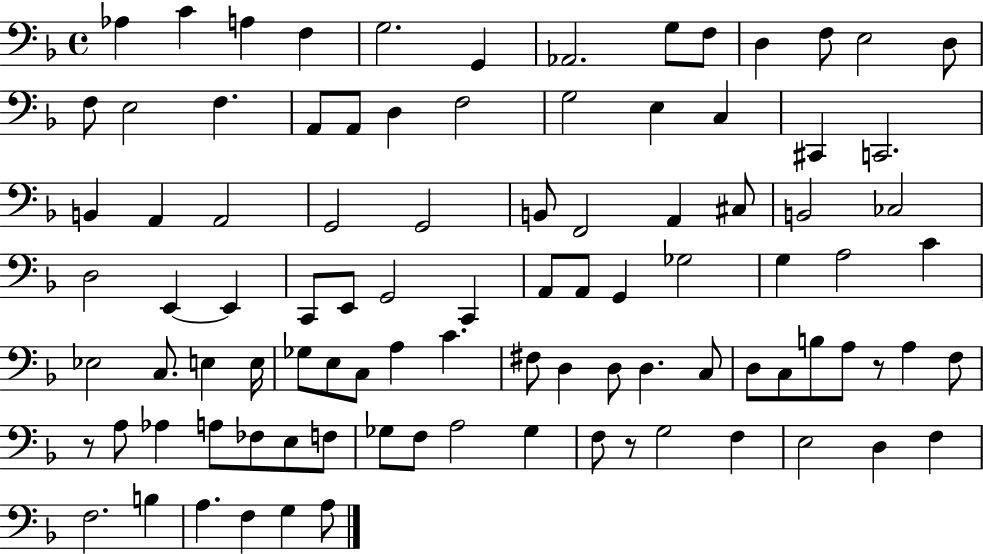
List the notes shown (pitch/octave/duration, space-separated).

Ab3/q C4/q A3/q F3/q G3/h. G2/q Ab2/h. G3/e F3/e D3/q F3/e E3/h D3/e F3/e E3/h F3/q. A2/e A2/e D3/q F3/h G3/h E3/q C3/q C#2/q C2/h. B2/q A2/q A2/h G2/h G2/h B2/e F2/h A2/q C#3/e B2/h Cb3/h D3/h E2/q E2/q C2/e E2/e G2/h C2/q A2/e A2/e G2/q Gb3/h G3/q A3/h C4/q Eb3/h C3/e. E3/q E3/s Gb3/e E3/e C3/e A3/q C4/q. F#3/e D3/q D3/e D3/q. C3/e D3/e C3/e B3/e A3/e R/e A3/q F3/e R/e A3/e Ab3/q A3/e Fb3/e E3/e F3/e Gb3/e F3/e A3/h Gb3/q F3/e R/e G3/h F3/q E3/h D3/q F3/q F3/h. B3/q A3/q. F3/q G3/q A3/e